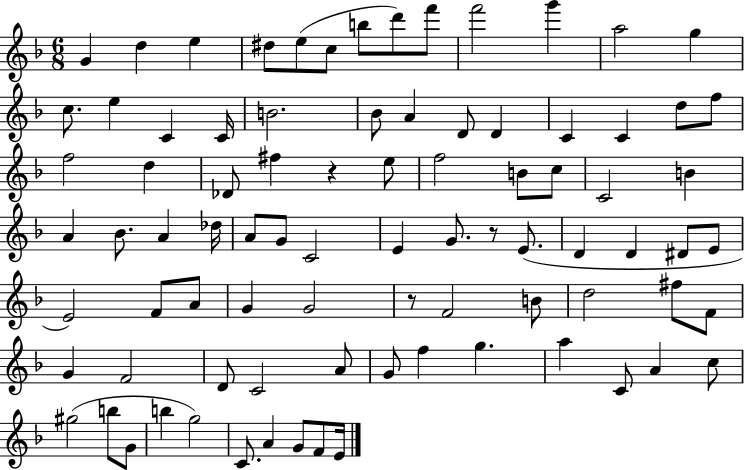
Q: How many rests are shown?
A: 3